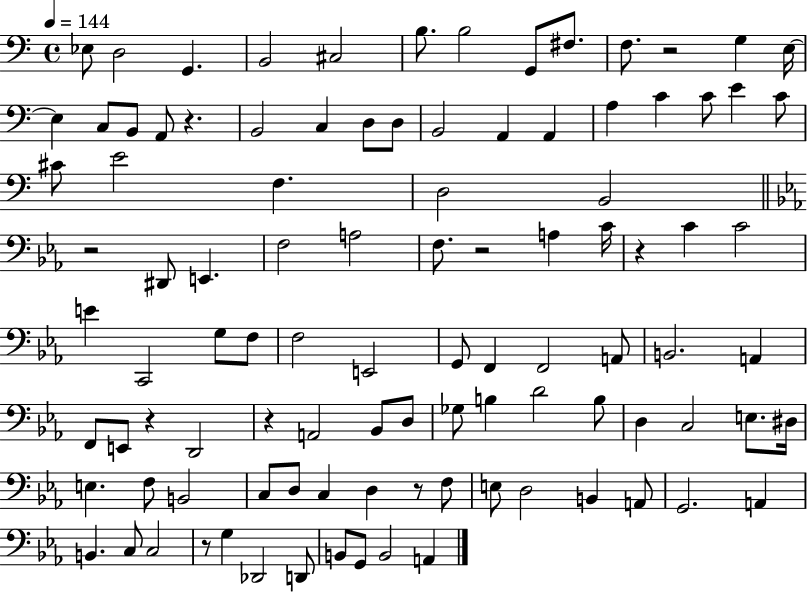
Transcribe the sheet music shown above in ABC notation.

X:1
T:
M:C
L:1/8
Q:1/4=144
K:C clef=bass
_E, D,4 G,,3 | B,,4 ^C,4 | B,3/2 B,4 G,, ^F,3/2 | F,3/2 z4 G,2 E,/2- |
E,2 C, B,, A,, z3 | B,,4 C,2 D, D, | B,,4 A,,2 A,,2 | A,2 C2 C E2 C |
^C E4 F,3 | D,4 B,,4 ||
K:Cm clef=bass
z4 ^D,, =E,,3 | F,4 =A,4 | F,3/2 z4 =A,2 C/2 | z2 C2 C4 |
=E2 C,,4 G, F, | F,4 =E,,4 | G,, F,,2 F,,4 =A,, | =B,,6 =A,,2 |
F,, =E,, z2 D,,4 | z2 =A,,4 B,, D, | _G, =B,2 D4 =B, | D,2 C,4 =E,3/2 ^D,/2 |
=E,3 F, =B,,4 | C, D, C,2 D,2 z F, | =E, D,4 =B,,2 =A,, | G,,6 =A,,2 |
=B,,3 C, C,4 | z G,2 _D,,4 =D,, | =B,, G,, =B,,4 =A,,2 |]